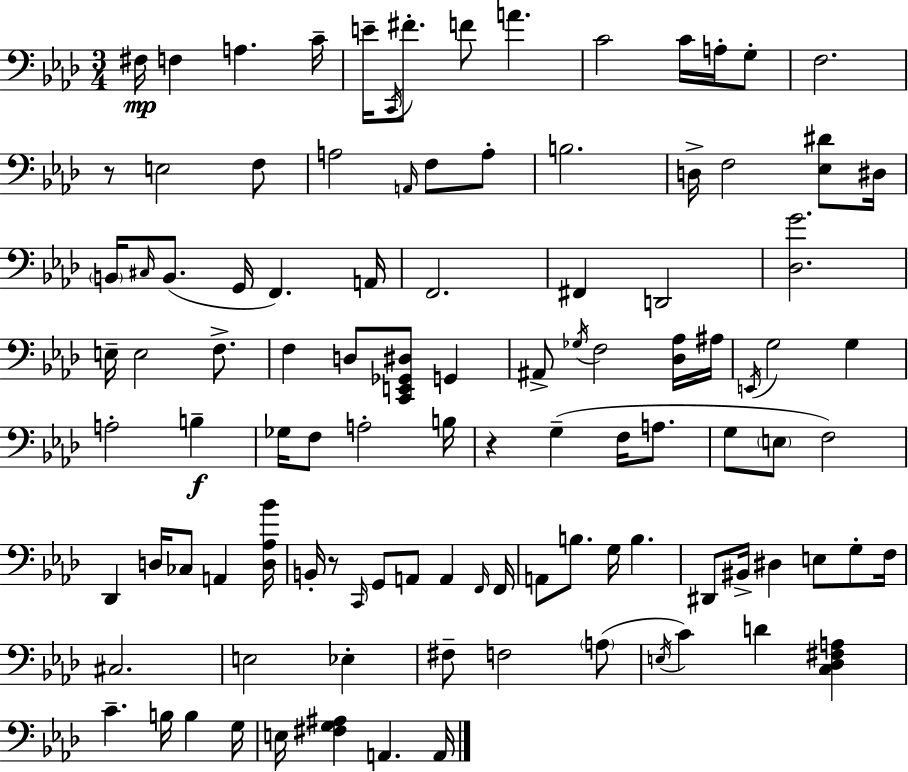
{
  \clef bass
  \numericTimeSignature
  \time 3/4
  \key aes \major
  fis16\mp f4 a4. c'16-- | e'16-- \acciaccatura { c,16 } fis'8.-. f'8 a'4. | c'2 c'16 a16-. g8-. | f2. | \break r8 e2 f8 | a2 \grace { a,16 } f8 a8-. | b2. | d16-> f2 <ees dis'>8 dis16 | \break \parenthesize b,16 \grace { cis16 } b,8.( g,16 f,4.) a,16 | f,2. | fis,4 d,2 | <des g'>2. | \break e16-- e2 f8.-> | f4 d8 <c, e, ges, dis>8 g,4 | ais,8-> \acciaccatura { ges16 } f2 <des aes>16 ais16 | \acciaccatura { e,16 } g2 g4 | \break a2-. b4--\f | ges16 f8 a2-. b16 | r4 g4--( f16 a8. | g8 \parenthesize e8 f2) | \break des,4 d16 ces8 a,4 <d aes bes'>16 | b,16-. r8 \grace { c,16 } g,8 a,8 a,4 \grace { f,16 } f,16 | a,8 b8. g16 b4. | dis,8 bis,16-> dis4 e8 g8-. f16 | \break cis2. | e2 ees4-. | fis8-- f2 \parenthesize a8( | \acciaccatura { e16 } c'4) d'4 <c des fis a>4 | \break c'4.-- b16 b4 g16 | e16 <fis g ais>4 a,4. a,16 | \bar "|."
}